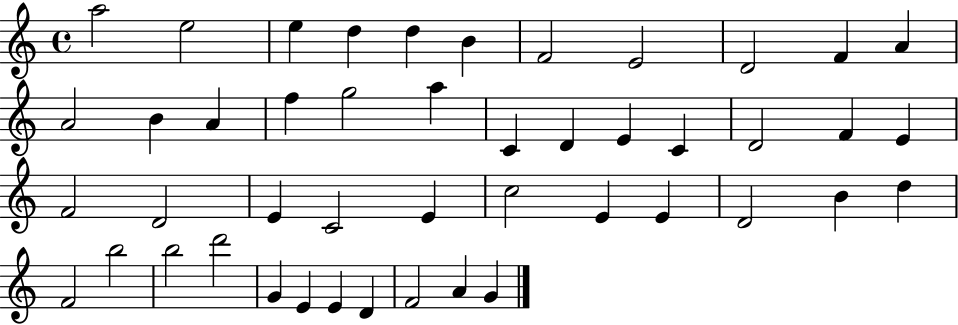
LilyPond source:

{
  \clef treble
  \time 4/4
  \defaultTimeSignature
  \key c \major
  a''2 e''2 | e''4 d''4 d''4 b'4 | f'2 e'2 | d'2 f'4 a'4 | \break a'2 b'4 a'4 | f''4 g''2 a''4 | c'4 d'4 e'4 c'4 | d'2 f'4 e'4 | \break f'2 d'2 | e'4 c'2 e'4 | c''2 e'4 e'4 | d'2 b'4 d''4 | \break f'2 b''2 | b''2 d'''2 | g'4 e'4 e'4 d'4 | f'2 a'4 g'4 | \break \bar "|."
}